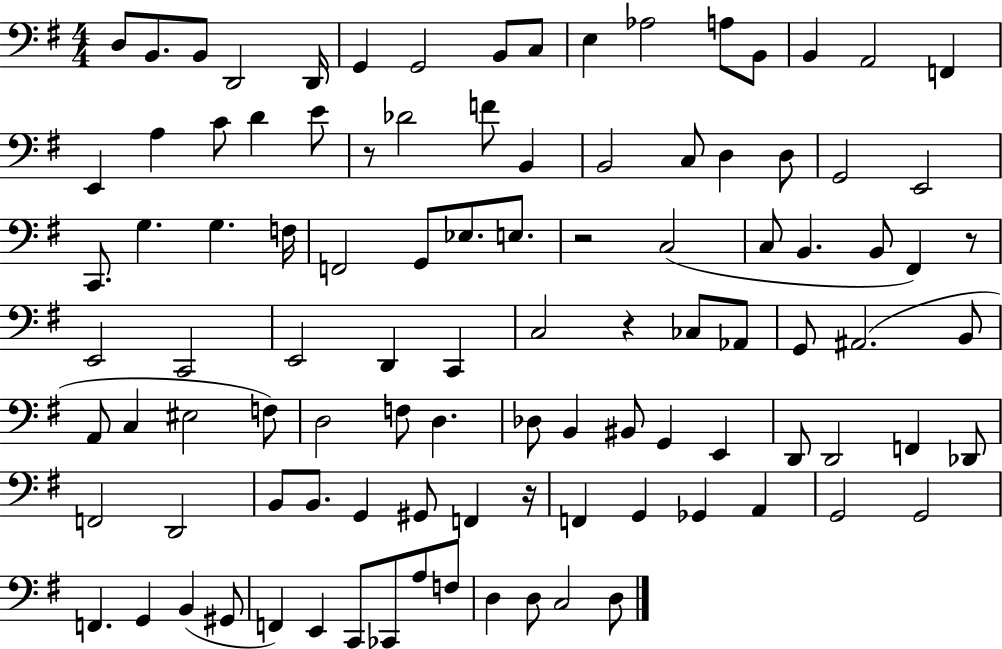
{
  \clef bass
  \numericTimeSignature
  \time 4/4
  \key g \major
  d8 b,8. b,8 d,2 d,16 | g,4 g,2 b,8 c8 | e4 aes2 a8 b,8 | b,4 a,2 f,4 | \break e,4 a4 c'8 d'4 e'8 | r8 des'2 f'8 b,4 | b,2 c8 d4 d8 | g,2 e,2 | \break c,8. g4. g4. f16 | f,2 g,8 ees8. e8. | r2 c2( | c8 b,4. b,8 fis,4) r8 | \break e,2 c,2 | e,2 d,4 c,4 | c2 r4 ces8 aes,8 | g,8 ais,2.( b,8 | \break a,8 c4 eis2 f8) | d2 f8 d4. | des8 b,4 bis,8 g,4 e,4 | d,8 d,2 f,4 des,8 | \break f,2 d,2 | b,8 b,8. g,4 gis,8 f,4 r16 | f,4 g,4 ges,4 a,4 | g,2 g,2 | \break f,4. g,4 b,4( gis,8 | f,4) e,4 c,8 ces,8 a8 f8 | d4 d8 c2 d8 | \bar "|."
}